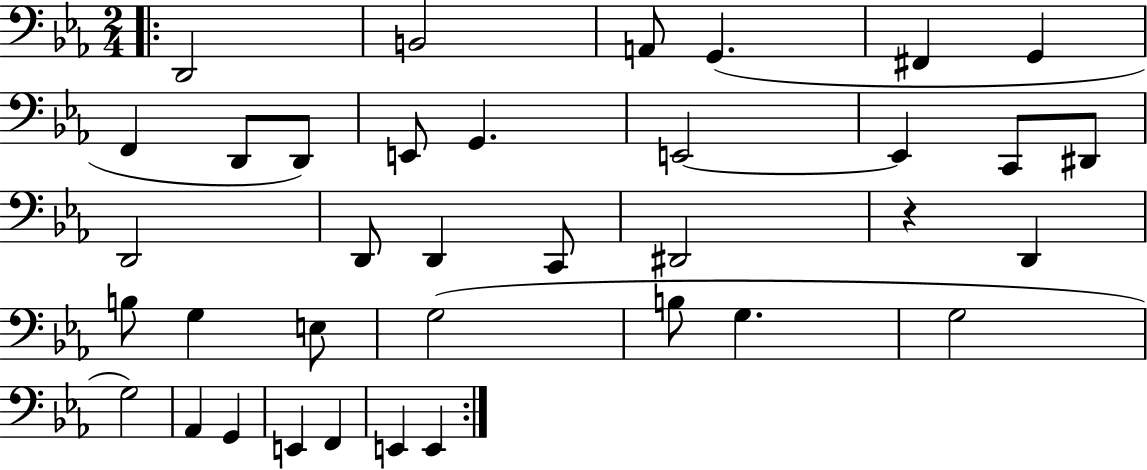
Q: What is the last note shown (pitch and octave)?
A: E2